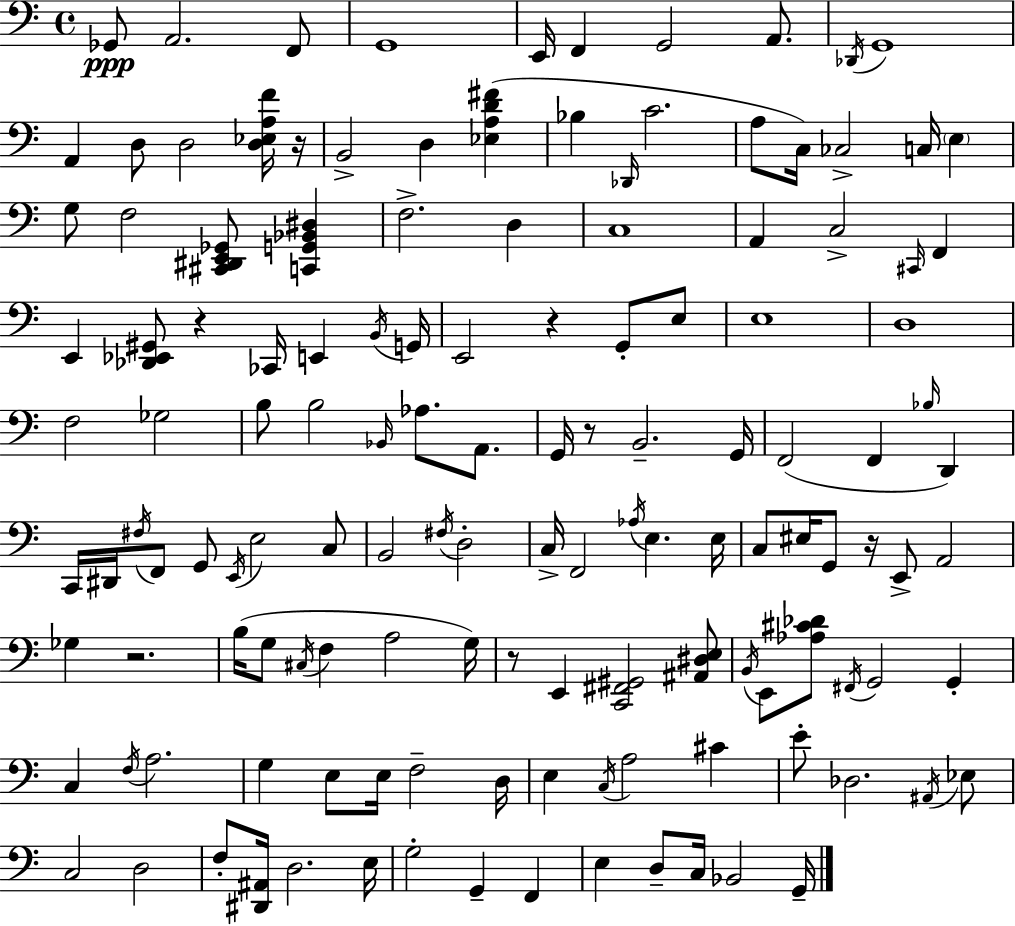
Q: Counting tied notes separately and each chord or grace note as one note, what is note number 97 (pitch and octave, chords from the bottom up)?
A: G2